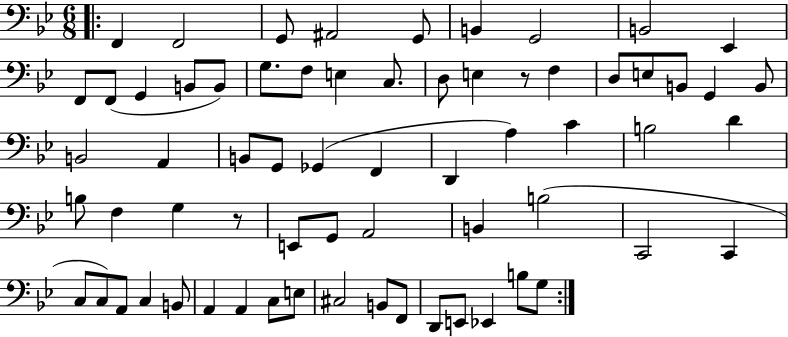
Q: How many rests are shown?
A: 2